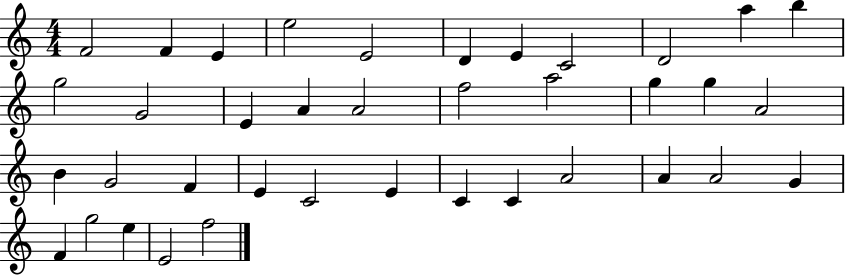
X:1
T:
M:4/4
L:1/8
K:C
F4 F2 E2 | e4 E4 | D2 E2 C4 | D4 a2 b2 |
g4 G4 | E2 A2 A4 | f4 a4 | g2 g2 A4 |
B2 G4 F2 | E2 C4 E2 | C2 C2 A4 | A2 A4 G2 |
F2 g4 e2 | E4 f4 |]